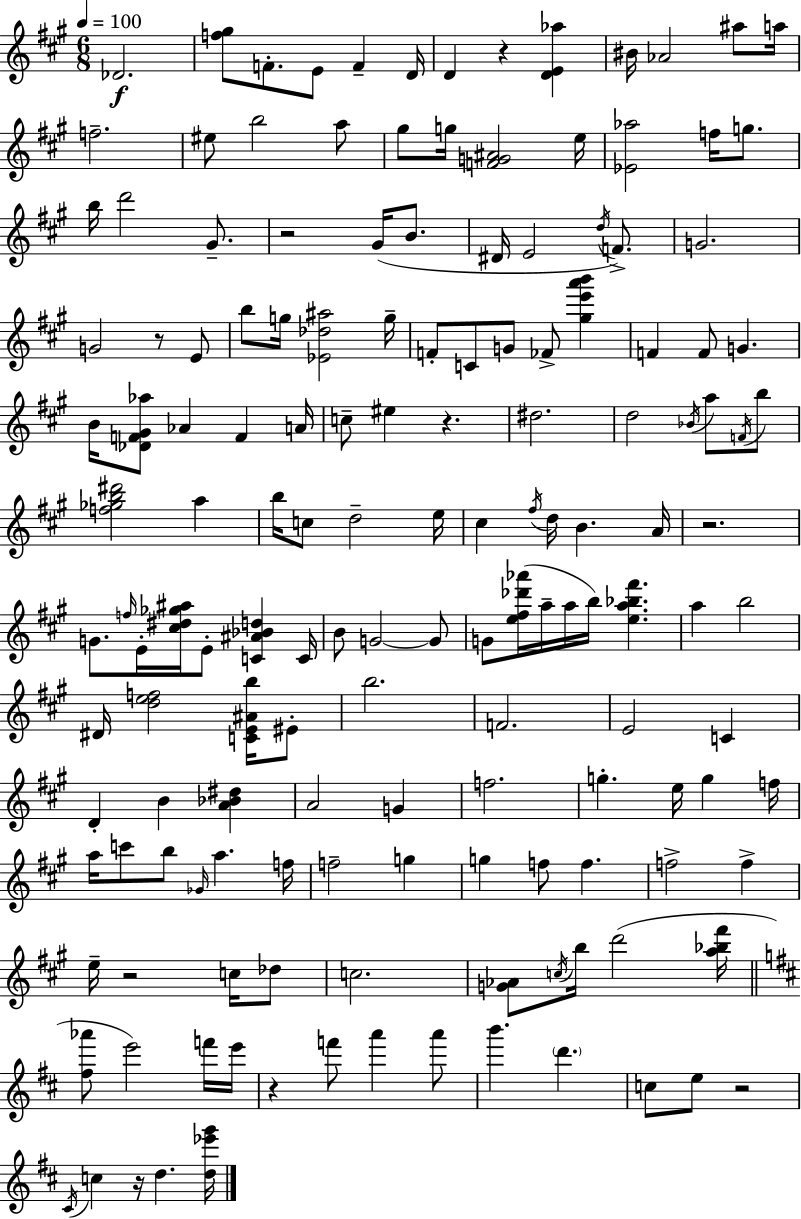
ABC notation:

X:1
T:
M:6/8
L:1/8
Q:1/4=100
K:A
!f!_D6 | [=fg] .=F3/2 E !tenuto!=F2 D/2 | D2 z2 [DE_a]2 | ^B/2 _A4 ^a =a/2 |
!tenuto!=f6 | ^e b4 a | g =g/2 [=F=G^A]4 e/2 | [_E_a]4 =f/2 =g3/2 |
b/2 d'4 !tenuto!G3/2 | z4 (G/2 B3/2 | ^D/2 E4 {/=d/2} !accent!=F3/2) | =G6 |
=G4 z E | b =g/2 [_E_d^a]4 !tenuto!=g/2 | .=F =C =G !accent!_F [^ge'a'b']2 | =F2 =F =G3 |
B/2 [_D=FG_a] _A2 =F2 =A/2 | !tenuto!=c ^e2 z3 | ^d6 | d4 {/_B/2} a {/=F/2} =b |
[=f_gb^d']4 a2 | b/2 =c !tenuto!d4 e/2 | c2 {/f/2} d/2 B3 A/2 | z6 |
=G3/2 {=f/2} .E/2 [c^d_g^a]/2 .E [=C^A_B=d]2 =C/2 | B =G4- =G | =G ([ef_d'_a']/2 !tenuto!=a/2 =a/2 b/2) [e=a_bf']3 | a2 b4 |
^D/2 [=de=f]4 [=CE^Ab]/2 .^E | b6 | =F6 | E4 =C2 |
.D2 B2 [A_B^d]2 | A4 =G2 | =f6 | .=g3 e/2 =g2 =f/2 |
a/2 =c' b {_G/2} a3 =f/2 | !tenuto!=f4 =g2 | =g2 =f =f3 | !accent!=f4 !accent!=f2 |
!tenuto!e/2 z4 =c/2 _d | =c6 | [=G_A] {/=c/2} b/2 (d'4 [=a_bf']/2 ||
K:D
[f_a'] e'4) =f'/2 e'/2 | z2 =f' a'2 a' | b'3 d'3 | =c e z4 |
{/C/2} =c2 z/2 d3 [d_e'g']/2 |]